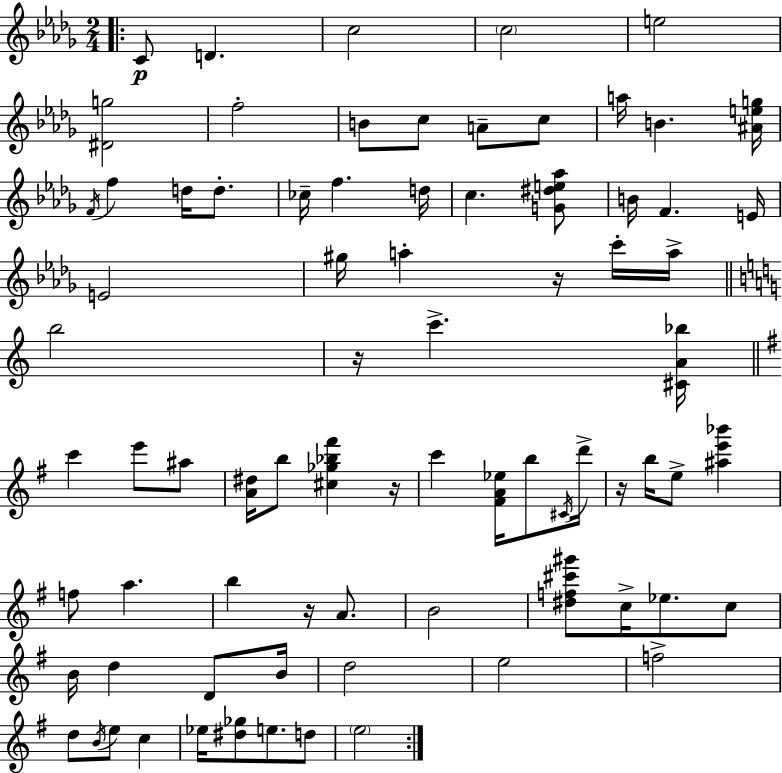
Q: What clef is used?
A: treble